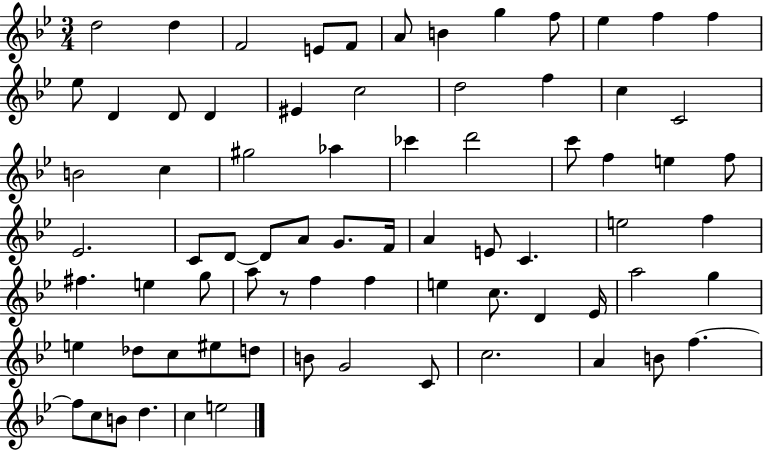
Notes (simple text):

D5/h D5/q F4/h E4/e F4/e A4/e B4/q G5/q F5/e Eb5/q F5/q F5/q Eb5/e D4/q D4/e D4/q E#4/q C5/h D5/h F5/q C5/q C4/h B4/h C5/q G#5/h Ab5/q Cb6/q D6/h C6/e F5/q E5/q F5/e Eb4/h. C4/e D4/e D4/e A4/e G4/e. F4/s A4/q E4/e C4/q. E5/h F5/q F#5/q. E5/q G5/e A5/e R/e F5/q F5/q E5/q C5/e. D4/q Eb4/s A5/h G5/q E5/q Db5/e C5/e E#5/e D5/e B4/e G4/h C4/e C5/h. A4/q B4/e F5/q. F5/e C5/e B4/e D5/q. C5/q E5/h